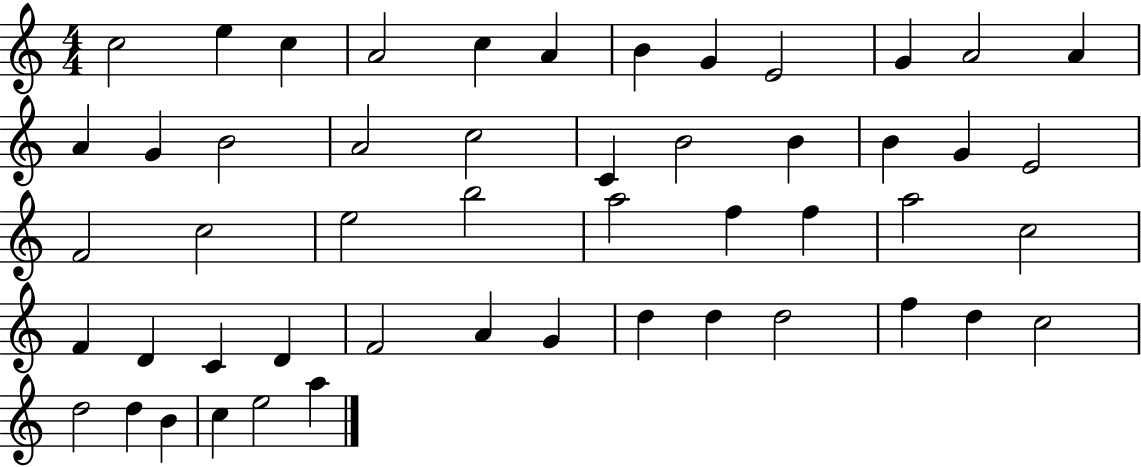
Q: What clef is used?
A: treble